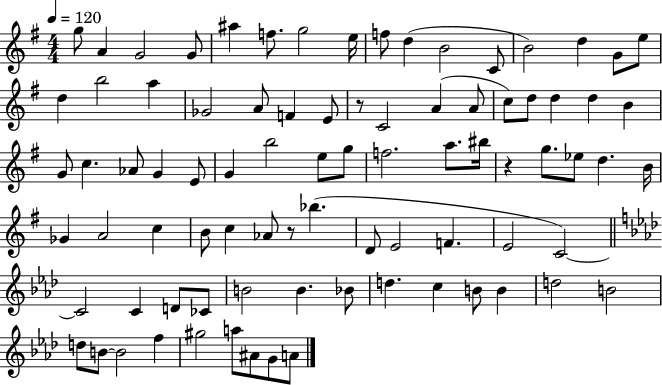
G5/e A4/q G4/h G4/e A#5/q F5/e. G5/h E5/s F5/e D5/q B4/h C4/e B4/h D5/q G4/e E5/e D5/q B5/h A5/q Gb4/h A4/e F4/q E4/e R/e C4/h A4/q A4/e C5/e D5/e D5/q D5/q B4/q G4/e C5/q. Ab4/e G4/q E4/e G4/q B5/h E5/e G5/e F5/h. A5/e. B#5/s R/q G5/e. Eb5/e D5/q. B4/s Gb4/q A4/h C5/q B4/e C5/q Ab4/e R/e Bb5/q. D4/e E4/h F4/q. E4/h C4/h C4/h C4/q D4/e Cb4/e B4/h B4/q. Bb4/e D5/q. C5/q B4/e B4/q D5/h B4/h D5/e B4/e B4/h F5/q G#5/h A5/e A#4/e G4/e A4/e